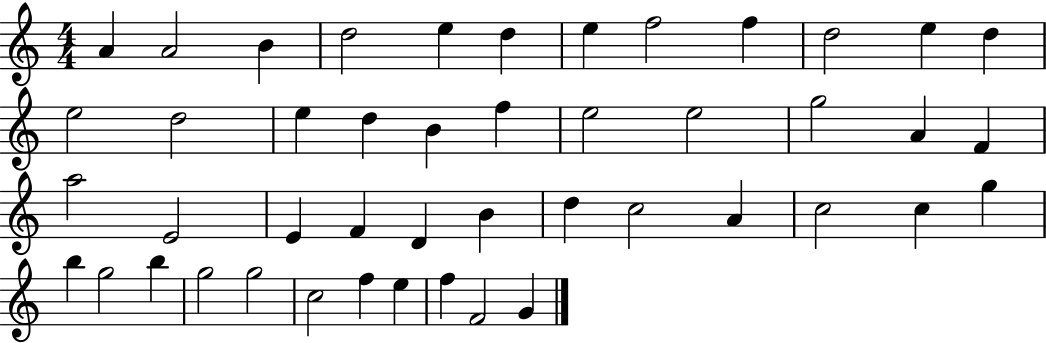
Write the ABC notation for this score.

X:1
T:
M:4/4
L:1/8
K:C
A2 A4 B2 | d4 e2 d2 | e2 f4 f2 | d4 e2 d2 |
e4 d4 | e2 d2 B2 f2 | e4 e4 | g4 A2 F2 |
a4 E4 | E2 F2 D2 B2 | d2 c4 A2 | c4 c2 g2 |
b2 g4 b2 | g4 g4 | c4 f2 e2 | f2 F4 G2 |]